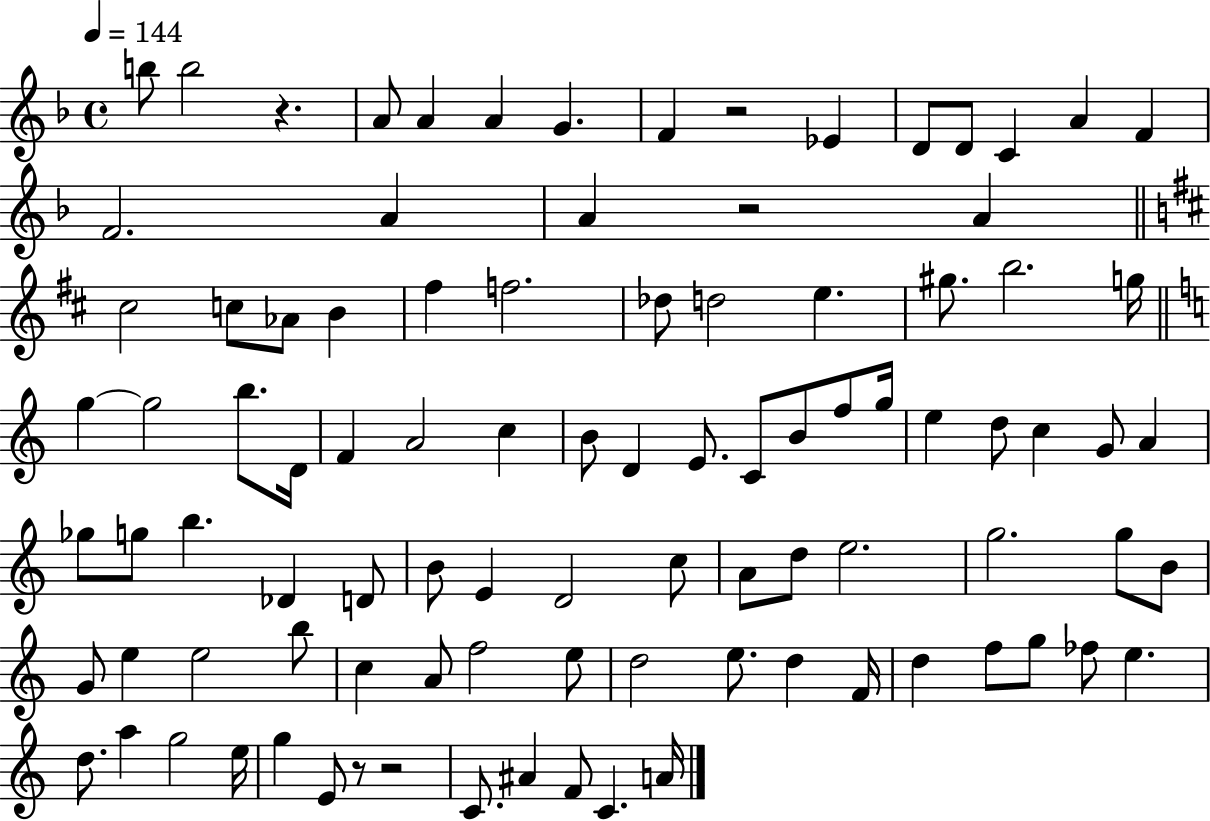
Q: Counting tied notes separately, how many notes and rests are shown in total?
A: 96